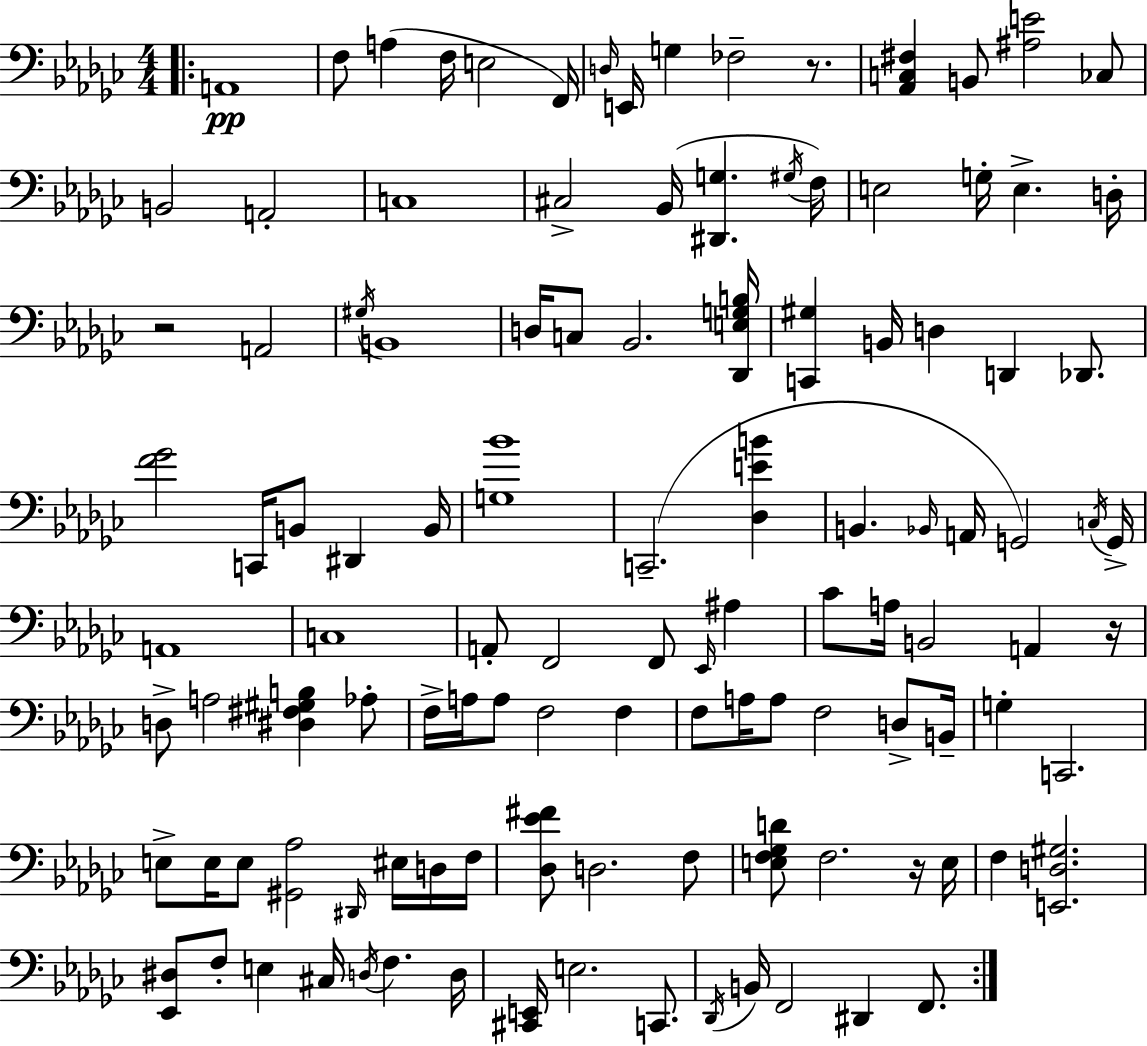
X:1
T:
M:4/4
L:1/8
K:Ebm clef=bass
|: !pp!=A,,8 | F, (=A,2 F,/2 =E,4 F,,/2) | {=D,/2} =E,,/2 =G,2 !tenuto!_F,4 z3/2 | [A,,=C,^F,]2 =B,, [^A,=E]4 _C, |
=B,,4 .=A,,4 | =C,8 | !accent!^C,4 (B,,/2 [^D,,=G,]3 {/^G,/2} F,/2) | =E,4 .=G,/2 !accent!=E,3 .=D,/2 |
z4 =A,,4 | {/^G,/2} =B,,8 | =D,/2 =C, B,,6 [_D,,=E,=G,=B,]/2 | [=C,,^G,]2 =B,,/2 =D,2 =D,,2 _D,,3/2 |
[FG]4 =C,,/2 =B,, ^D,,2 =B,,/2 | [=G,B]8 | (!tenuto!=C,,6 [D,=E=B]2 | =B,,3 {_B,,/2} =A,,/2 =G,,4) {/=C,/2} !accent!=G,,/2 |
=A,,8 | =C,8 | .=A,, F,,4 F,, {E,,/2} ^A,2 | C =A,/2 =B,,4 =A,,2 z/2 |
!accent!=D, =A,4 [^D,^F,^G,=B,]2 ._A, | !accent!F,/2 =A,/2 =A, F,4 F,2 | F, =A,/2 =A, F,4 !accent!=D, !tenuto!=B,,/2 | .=G,2 =C,,6 |
!accent!=E, =E,/2 =E, [^G,,A,]4 {^D,,/2} ^E,/2 =D,/2 F,/2 | [D,E^F] =D,6 =F, | [=E,F,G,=D] F,6 z/2 =E,/2 | F,2 [=E,,=D,^G,]6 |
[E,,^D,] .F, =E,2 ^C,/2 {/=D,/2} F,3 =D,/2 | [^C,,=E,,]/2 =E,6 =C,,3/2 | {/D,,/2} =B,,/2 F,,4 ^D,,2 F,,3/2 :|